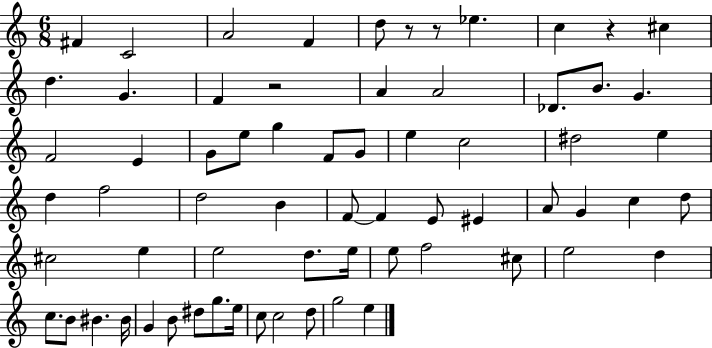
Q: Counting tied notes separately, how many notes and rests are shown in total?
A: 67